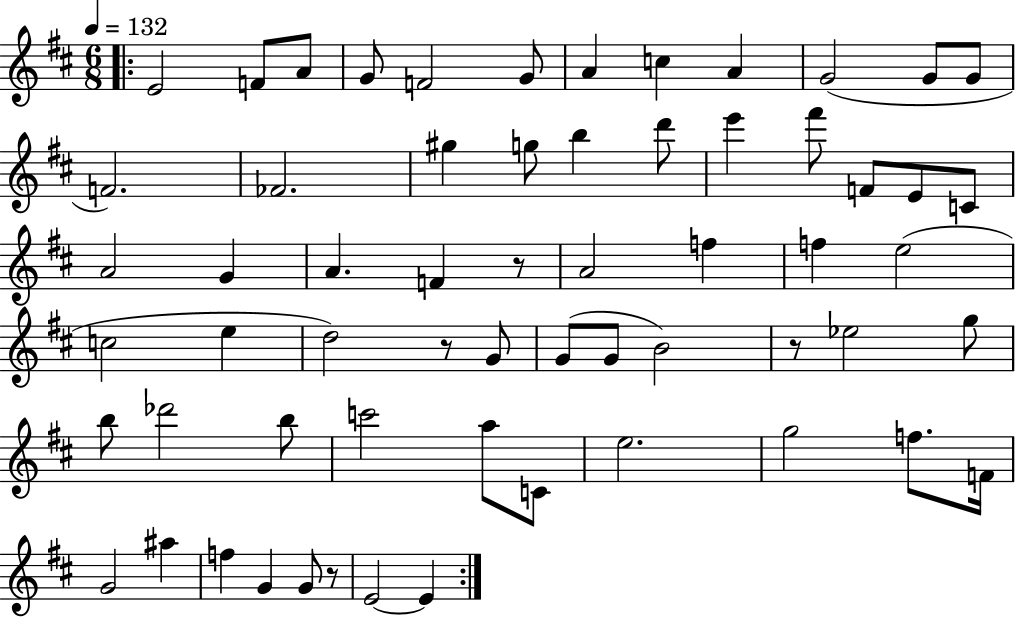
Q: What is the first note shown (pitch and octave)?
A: E4